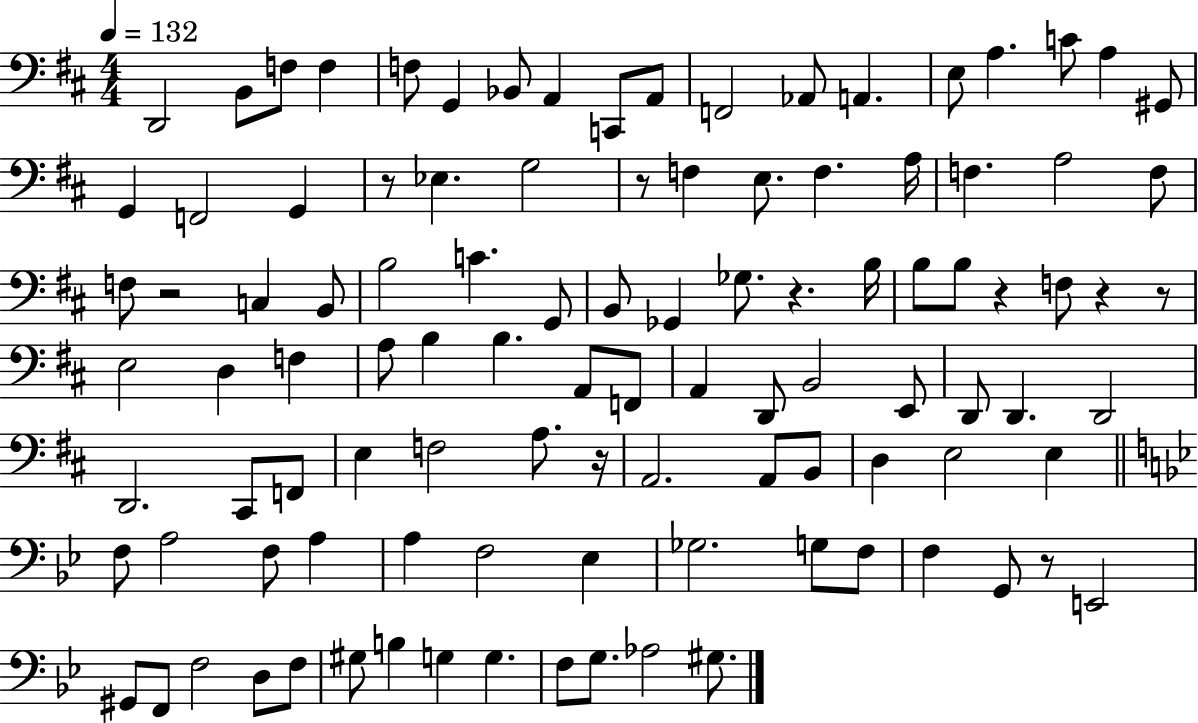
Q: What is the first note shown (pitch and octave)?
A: D2